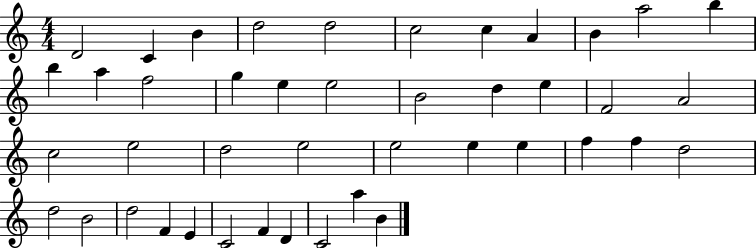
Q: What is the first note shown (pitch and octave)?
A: D4